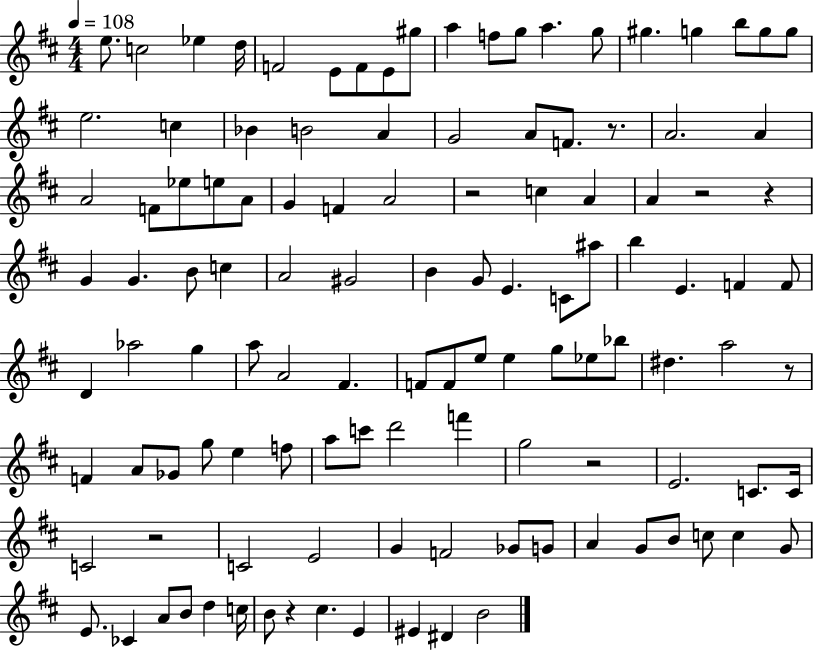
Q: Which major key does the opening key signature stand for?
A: D major